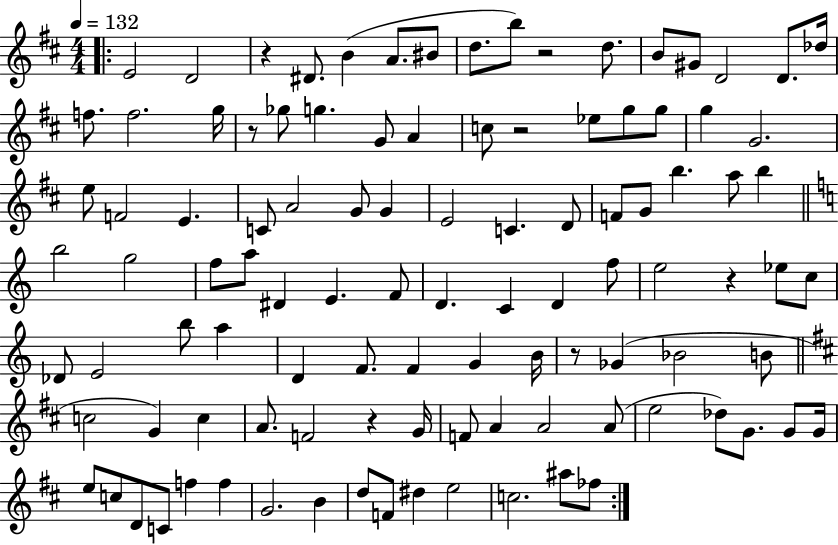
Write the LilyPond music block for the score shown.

{
  \clef treble
  \numericTimeSignature
  \time 4/4
  \key d \major
  \tempo 4 = 132
  \repeat volta 2 { \bar ".|:" e'2 d'2 | r4 dis'8. b'4( a'8. bis'8 | d''8. b''8) r2 d''8. | b'8 gis'8 d'2 d'8. des''16 | \break f''8. f''2. g''16 | r8 ges''8 g''4. g'8 a'4 | c''8 r2 ees''8 g''8 g''8 | g''4 g'2. | \break e''8 f'2 e'4. | c'8 a'2 g'8 g'4 | e'2 c'4. d'8 | f'8 g'8 b''4. a''8 b''4 | \break \bar "||" \break \key c \major b''2 g''2 | f''8 a''8 dis'4 e'4. f'8 | d'4. c'4 d'4 f''8 | e''2 r4 ees''8 c''8 | \break des'8 e'2 b''8 a''4 | d'4 f'8. f'4 g'4 b'16 | r8 ges'4( bes'2 b'8 | \bar "||" \break \key b \minor c''2 g'4) c''4 | a'8. f'2 r4 g'16 | f'8 a'4 a'2 a'8( | e''2 des''8) g'8. g'8 g'16 | \break e''8 c''8 d'8 c'8 f''4 f''4 | g'2. b'4 | d''8 f'8 dis''4 e''2 | c''2. ais''8 fes''8 | \break }
}